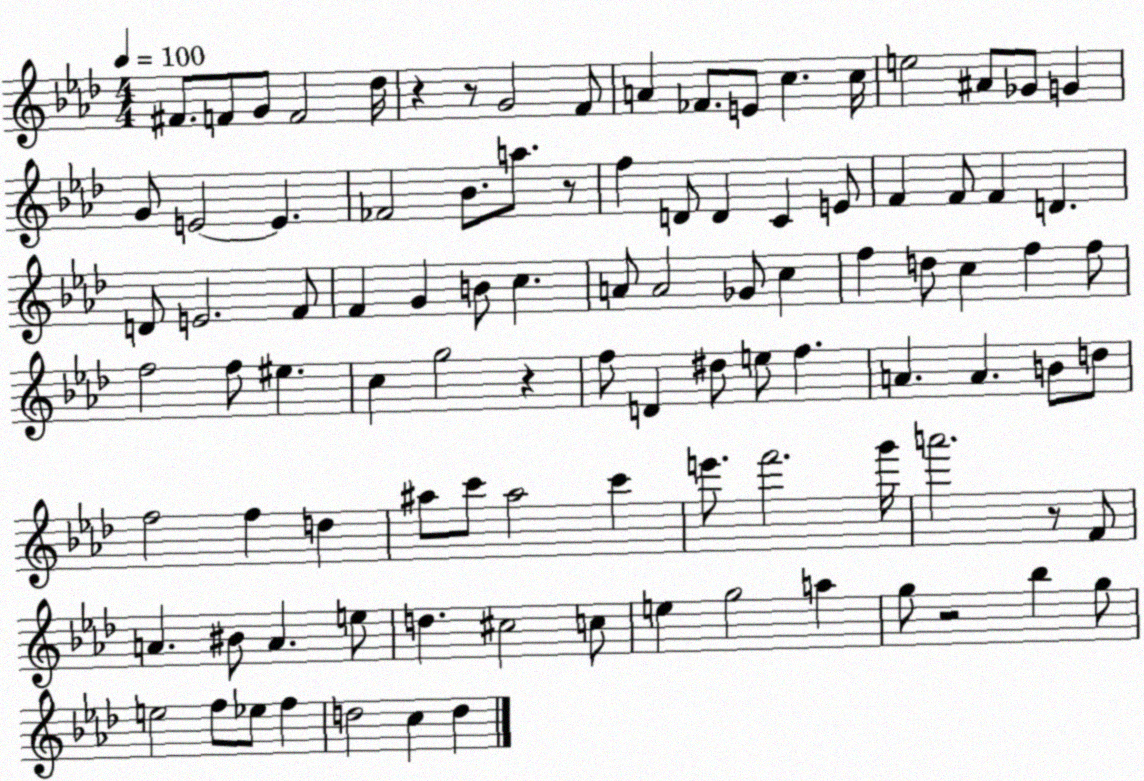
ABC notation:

X:1
T:
M:4/4
L:1/8
Q:1/4=100
K:Ab
^F3/2 =F G =F4 d/2 | z2 z G4 F | =A2 _F3/2 =E c3 c/2 | =e4 ^A _G =G2 |
G =E4- =E3 | _F4 B3/2 =a3/2 z | f2 =D =D2 C2 =E | F2 F F2 =D3 |
=D =E6 F | F2 G2 =B c3 | =A =A4 _G c2 | f2 =d c2 f2 f |
f4 f ^e3 | c2 g4 z2 | f =D2 ^d =e f3 | =A3 =A3 =B =d |
f4 f2 =d2 | ^a c' ^a4 c'2 | =e'3/2 f'6 g'/2 | =a'6 z F |
=A3 ^B =A3 =e | =d3 ^c4 =c | =e2 g4 =a2 | g z4 b2 g |
=e4 f _e f2 | =d4 c2 =d2 |]